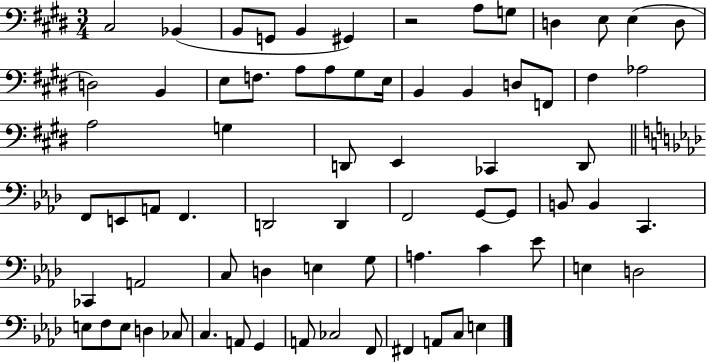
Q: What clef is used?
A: bass